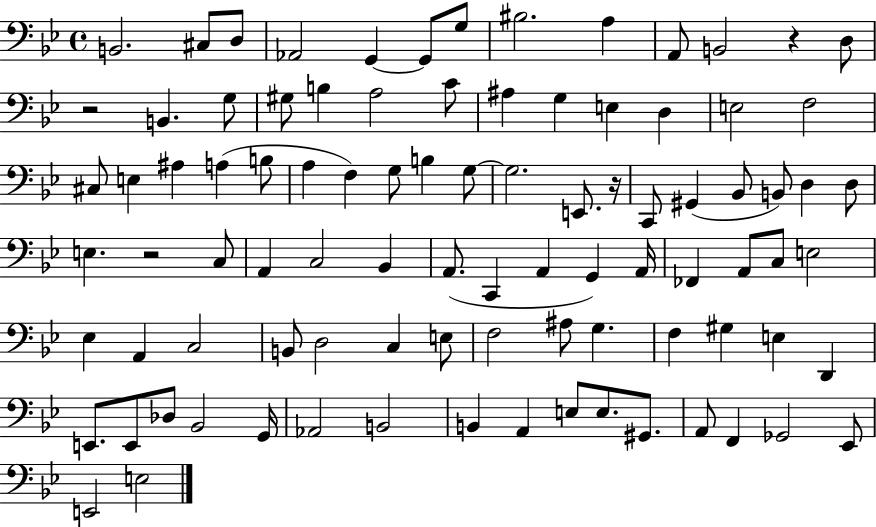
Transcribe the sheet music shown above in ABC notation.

X:1
T:
M:C
L:1/8
K:Bb clef=bass
=B,,6 ^C, D, | _A,,4 G,,2- G,, G, | ^B,6 A,2 | A,, =B,,4 z2 D, |
z4 =B,,3 G, | ^G, =B,2 A,4 C | ^A,2 G,2 =E,2 D,2 | =E,4 F,4 |
^C, =E,2 ^A,2 (=A,2 =B, | A,2 F,2) G, =B,2 G,- | G,6 =E,,3/2 z/2 | C,, (^G,,2 B,, =B,,) D,2 D, |
=E,3 z4 C, | A,,2 C,4 B,,2 | (A,,3/2 C,,2 A,,2 G,,2) A,,/2 | _F,,2 A,, C, =E,4 |
E,2 A,,2 C,4 | =B,, D,4 C,2 =E, | F,4 ^A, G,3 | F,2 ^G,2 =E,2 D,,2 |
=E,,3/2 =E,, _D, B,,4 G,,/2 | _A,,4 =B,,4 | =B,,2 A,,2 =E, =E,3/2 ^G,,3/2 | A,, F,,2 _G,,4 E,, |
=E,,4 =E,4 |]